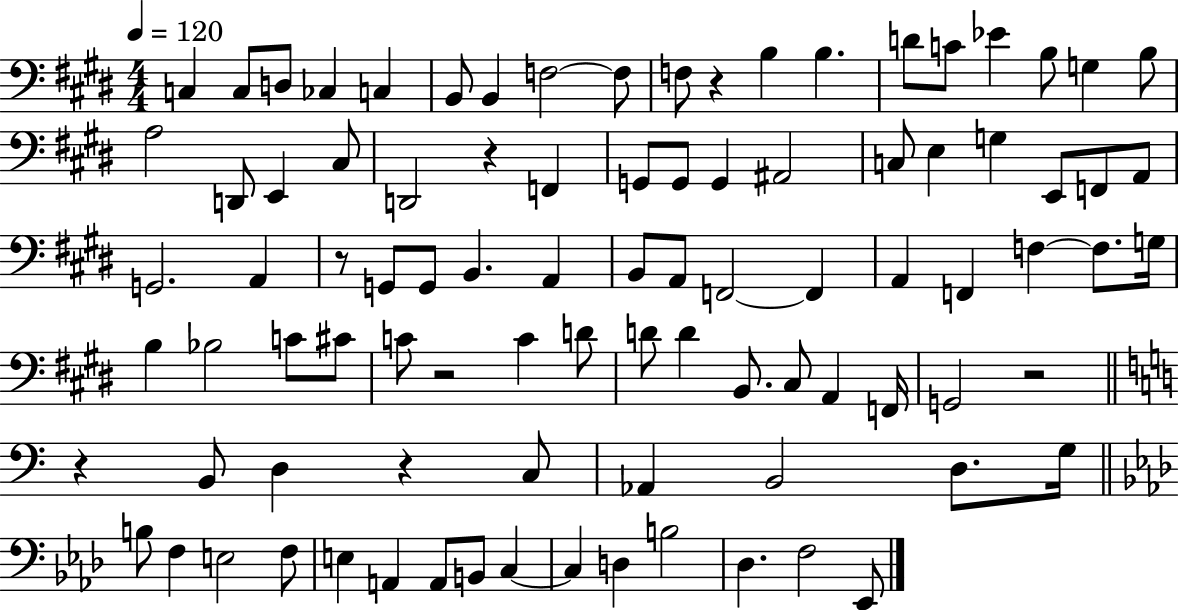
X:1
T:
M:4/4
L:1/8
Q:1/4=120
K:E clef=bass
=C,2 =C, =D, _C,2 =C,2 | B,, B,,2 =F,4- =F, | =F, z2 B,2 B,3 | =D =C _E2 B, =G,2 B, |
A,4 =D,, E,,2 C, | =D,,4 z2 =F,,2 | =G,, =G,, =G,,2 ^A,,4 | =C, E,2 =G,2 E,, =F,, A,, |
=G,,6 A,,2 | z =G,, =G,, B,,3 A,,2 | B,, A,, =F,,4- =F,,2 | A,,2 =F,,2 =F,2- =F,3/2 =G,/2 |
B,2 _B,4 =C ^C | =C z4 =C2 =D | =D =D2 B,,3/2 C, A,,2 =F,,/2 | =G,,4 z4 ||
K:C clef=bass
z2 B,, D,2 z2 C, | _A,,2 B,,4 D,3/2 G,/2 ||
K:Ab clef=bass
=B, F,2 =E,4 F, | =E,2 =A,,2 =A,, =B,, C,2- | C,2 =D,2 =B,4 | D,3 F,4 E,, |]